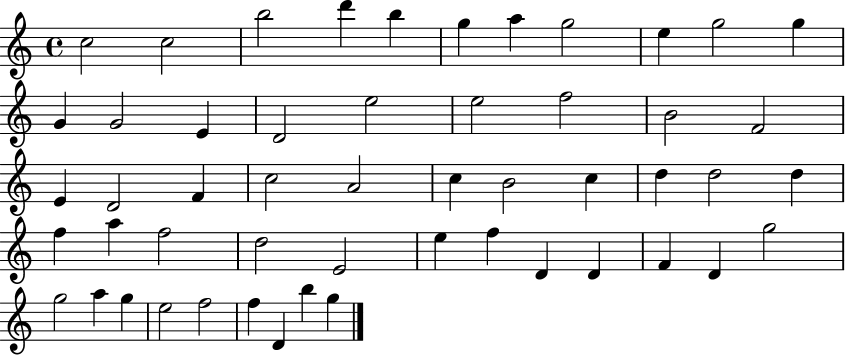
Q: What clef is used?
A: treble